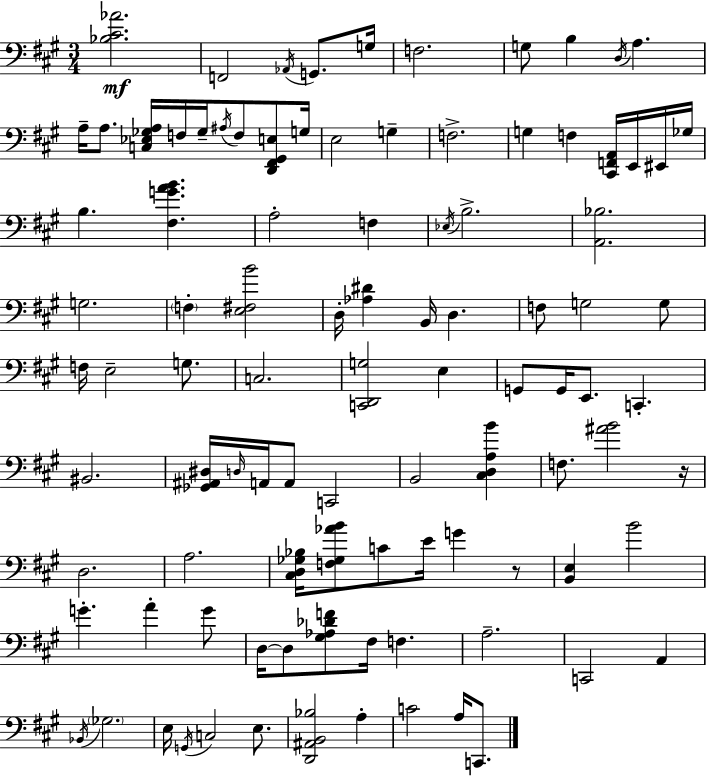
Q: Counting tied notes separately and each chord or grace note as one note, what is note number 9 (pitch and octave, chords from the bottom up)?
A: D3